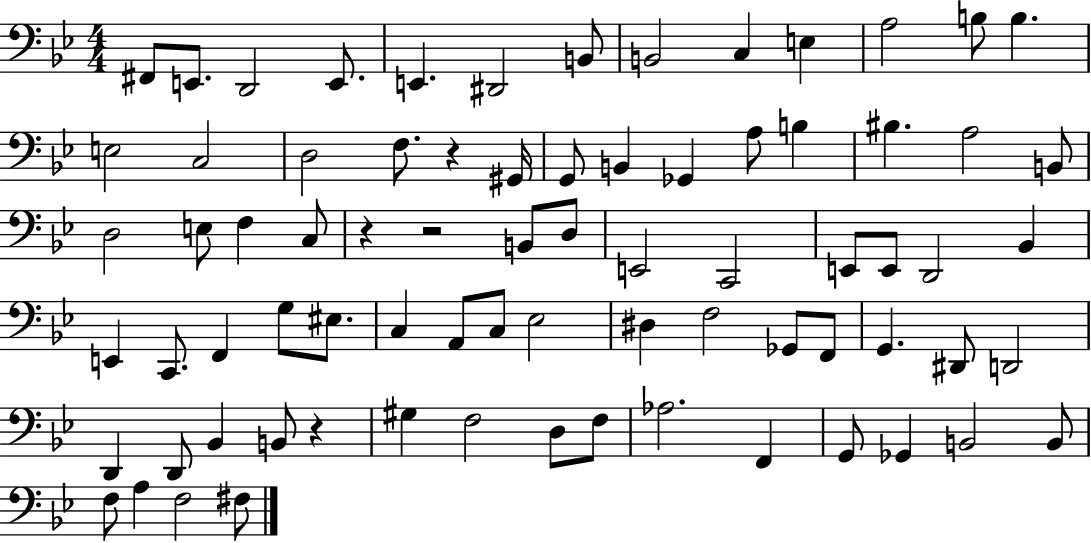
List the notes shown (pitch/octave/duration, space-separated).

F#2/e E2/e. D2/h E2/e. E2/q. D#2/h B2/e B2/h C3/q E3/q A3/h B3/e B3/q. E3/h C3/h D3/h F3/e. R/q G#2/s G2/e B2/q Gb2/q A3/e B3/q B#3/q. A3/h B2/e D3/h E3/e F3/q C3/e R/q R/h B2/e D3/e E2/h C2/h E2/e E2/e D2/h Bb2/q E2/q C2/e. F2/q G3/e E#3/e. C3/q A2/e C3/e Eb3/h D#3/q F3/h Gb2/e F2/e G2/q. D#2/e D2/h D2/q D2/e Bb2/q B2/e R/q G#3/q F3/h D3/e F3/e Ab3/h. F2/q G2/e Gb2/q B2/h B2/e F3/e A3/q F3/h F#3/e